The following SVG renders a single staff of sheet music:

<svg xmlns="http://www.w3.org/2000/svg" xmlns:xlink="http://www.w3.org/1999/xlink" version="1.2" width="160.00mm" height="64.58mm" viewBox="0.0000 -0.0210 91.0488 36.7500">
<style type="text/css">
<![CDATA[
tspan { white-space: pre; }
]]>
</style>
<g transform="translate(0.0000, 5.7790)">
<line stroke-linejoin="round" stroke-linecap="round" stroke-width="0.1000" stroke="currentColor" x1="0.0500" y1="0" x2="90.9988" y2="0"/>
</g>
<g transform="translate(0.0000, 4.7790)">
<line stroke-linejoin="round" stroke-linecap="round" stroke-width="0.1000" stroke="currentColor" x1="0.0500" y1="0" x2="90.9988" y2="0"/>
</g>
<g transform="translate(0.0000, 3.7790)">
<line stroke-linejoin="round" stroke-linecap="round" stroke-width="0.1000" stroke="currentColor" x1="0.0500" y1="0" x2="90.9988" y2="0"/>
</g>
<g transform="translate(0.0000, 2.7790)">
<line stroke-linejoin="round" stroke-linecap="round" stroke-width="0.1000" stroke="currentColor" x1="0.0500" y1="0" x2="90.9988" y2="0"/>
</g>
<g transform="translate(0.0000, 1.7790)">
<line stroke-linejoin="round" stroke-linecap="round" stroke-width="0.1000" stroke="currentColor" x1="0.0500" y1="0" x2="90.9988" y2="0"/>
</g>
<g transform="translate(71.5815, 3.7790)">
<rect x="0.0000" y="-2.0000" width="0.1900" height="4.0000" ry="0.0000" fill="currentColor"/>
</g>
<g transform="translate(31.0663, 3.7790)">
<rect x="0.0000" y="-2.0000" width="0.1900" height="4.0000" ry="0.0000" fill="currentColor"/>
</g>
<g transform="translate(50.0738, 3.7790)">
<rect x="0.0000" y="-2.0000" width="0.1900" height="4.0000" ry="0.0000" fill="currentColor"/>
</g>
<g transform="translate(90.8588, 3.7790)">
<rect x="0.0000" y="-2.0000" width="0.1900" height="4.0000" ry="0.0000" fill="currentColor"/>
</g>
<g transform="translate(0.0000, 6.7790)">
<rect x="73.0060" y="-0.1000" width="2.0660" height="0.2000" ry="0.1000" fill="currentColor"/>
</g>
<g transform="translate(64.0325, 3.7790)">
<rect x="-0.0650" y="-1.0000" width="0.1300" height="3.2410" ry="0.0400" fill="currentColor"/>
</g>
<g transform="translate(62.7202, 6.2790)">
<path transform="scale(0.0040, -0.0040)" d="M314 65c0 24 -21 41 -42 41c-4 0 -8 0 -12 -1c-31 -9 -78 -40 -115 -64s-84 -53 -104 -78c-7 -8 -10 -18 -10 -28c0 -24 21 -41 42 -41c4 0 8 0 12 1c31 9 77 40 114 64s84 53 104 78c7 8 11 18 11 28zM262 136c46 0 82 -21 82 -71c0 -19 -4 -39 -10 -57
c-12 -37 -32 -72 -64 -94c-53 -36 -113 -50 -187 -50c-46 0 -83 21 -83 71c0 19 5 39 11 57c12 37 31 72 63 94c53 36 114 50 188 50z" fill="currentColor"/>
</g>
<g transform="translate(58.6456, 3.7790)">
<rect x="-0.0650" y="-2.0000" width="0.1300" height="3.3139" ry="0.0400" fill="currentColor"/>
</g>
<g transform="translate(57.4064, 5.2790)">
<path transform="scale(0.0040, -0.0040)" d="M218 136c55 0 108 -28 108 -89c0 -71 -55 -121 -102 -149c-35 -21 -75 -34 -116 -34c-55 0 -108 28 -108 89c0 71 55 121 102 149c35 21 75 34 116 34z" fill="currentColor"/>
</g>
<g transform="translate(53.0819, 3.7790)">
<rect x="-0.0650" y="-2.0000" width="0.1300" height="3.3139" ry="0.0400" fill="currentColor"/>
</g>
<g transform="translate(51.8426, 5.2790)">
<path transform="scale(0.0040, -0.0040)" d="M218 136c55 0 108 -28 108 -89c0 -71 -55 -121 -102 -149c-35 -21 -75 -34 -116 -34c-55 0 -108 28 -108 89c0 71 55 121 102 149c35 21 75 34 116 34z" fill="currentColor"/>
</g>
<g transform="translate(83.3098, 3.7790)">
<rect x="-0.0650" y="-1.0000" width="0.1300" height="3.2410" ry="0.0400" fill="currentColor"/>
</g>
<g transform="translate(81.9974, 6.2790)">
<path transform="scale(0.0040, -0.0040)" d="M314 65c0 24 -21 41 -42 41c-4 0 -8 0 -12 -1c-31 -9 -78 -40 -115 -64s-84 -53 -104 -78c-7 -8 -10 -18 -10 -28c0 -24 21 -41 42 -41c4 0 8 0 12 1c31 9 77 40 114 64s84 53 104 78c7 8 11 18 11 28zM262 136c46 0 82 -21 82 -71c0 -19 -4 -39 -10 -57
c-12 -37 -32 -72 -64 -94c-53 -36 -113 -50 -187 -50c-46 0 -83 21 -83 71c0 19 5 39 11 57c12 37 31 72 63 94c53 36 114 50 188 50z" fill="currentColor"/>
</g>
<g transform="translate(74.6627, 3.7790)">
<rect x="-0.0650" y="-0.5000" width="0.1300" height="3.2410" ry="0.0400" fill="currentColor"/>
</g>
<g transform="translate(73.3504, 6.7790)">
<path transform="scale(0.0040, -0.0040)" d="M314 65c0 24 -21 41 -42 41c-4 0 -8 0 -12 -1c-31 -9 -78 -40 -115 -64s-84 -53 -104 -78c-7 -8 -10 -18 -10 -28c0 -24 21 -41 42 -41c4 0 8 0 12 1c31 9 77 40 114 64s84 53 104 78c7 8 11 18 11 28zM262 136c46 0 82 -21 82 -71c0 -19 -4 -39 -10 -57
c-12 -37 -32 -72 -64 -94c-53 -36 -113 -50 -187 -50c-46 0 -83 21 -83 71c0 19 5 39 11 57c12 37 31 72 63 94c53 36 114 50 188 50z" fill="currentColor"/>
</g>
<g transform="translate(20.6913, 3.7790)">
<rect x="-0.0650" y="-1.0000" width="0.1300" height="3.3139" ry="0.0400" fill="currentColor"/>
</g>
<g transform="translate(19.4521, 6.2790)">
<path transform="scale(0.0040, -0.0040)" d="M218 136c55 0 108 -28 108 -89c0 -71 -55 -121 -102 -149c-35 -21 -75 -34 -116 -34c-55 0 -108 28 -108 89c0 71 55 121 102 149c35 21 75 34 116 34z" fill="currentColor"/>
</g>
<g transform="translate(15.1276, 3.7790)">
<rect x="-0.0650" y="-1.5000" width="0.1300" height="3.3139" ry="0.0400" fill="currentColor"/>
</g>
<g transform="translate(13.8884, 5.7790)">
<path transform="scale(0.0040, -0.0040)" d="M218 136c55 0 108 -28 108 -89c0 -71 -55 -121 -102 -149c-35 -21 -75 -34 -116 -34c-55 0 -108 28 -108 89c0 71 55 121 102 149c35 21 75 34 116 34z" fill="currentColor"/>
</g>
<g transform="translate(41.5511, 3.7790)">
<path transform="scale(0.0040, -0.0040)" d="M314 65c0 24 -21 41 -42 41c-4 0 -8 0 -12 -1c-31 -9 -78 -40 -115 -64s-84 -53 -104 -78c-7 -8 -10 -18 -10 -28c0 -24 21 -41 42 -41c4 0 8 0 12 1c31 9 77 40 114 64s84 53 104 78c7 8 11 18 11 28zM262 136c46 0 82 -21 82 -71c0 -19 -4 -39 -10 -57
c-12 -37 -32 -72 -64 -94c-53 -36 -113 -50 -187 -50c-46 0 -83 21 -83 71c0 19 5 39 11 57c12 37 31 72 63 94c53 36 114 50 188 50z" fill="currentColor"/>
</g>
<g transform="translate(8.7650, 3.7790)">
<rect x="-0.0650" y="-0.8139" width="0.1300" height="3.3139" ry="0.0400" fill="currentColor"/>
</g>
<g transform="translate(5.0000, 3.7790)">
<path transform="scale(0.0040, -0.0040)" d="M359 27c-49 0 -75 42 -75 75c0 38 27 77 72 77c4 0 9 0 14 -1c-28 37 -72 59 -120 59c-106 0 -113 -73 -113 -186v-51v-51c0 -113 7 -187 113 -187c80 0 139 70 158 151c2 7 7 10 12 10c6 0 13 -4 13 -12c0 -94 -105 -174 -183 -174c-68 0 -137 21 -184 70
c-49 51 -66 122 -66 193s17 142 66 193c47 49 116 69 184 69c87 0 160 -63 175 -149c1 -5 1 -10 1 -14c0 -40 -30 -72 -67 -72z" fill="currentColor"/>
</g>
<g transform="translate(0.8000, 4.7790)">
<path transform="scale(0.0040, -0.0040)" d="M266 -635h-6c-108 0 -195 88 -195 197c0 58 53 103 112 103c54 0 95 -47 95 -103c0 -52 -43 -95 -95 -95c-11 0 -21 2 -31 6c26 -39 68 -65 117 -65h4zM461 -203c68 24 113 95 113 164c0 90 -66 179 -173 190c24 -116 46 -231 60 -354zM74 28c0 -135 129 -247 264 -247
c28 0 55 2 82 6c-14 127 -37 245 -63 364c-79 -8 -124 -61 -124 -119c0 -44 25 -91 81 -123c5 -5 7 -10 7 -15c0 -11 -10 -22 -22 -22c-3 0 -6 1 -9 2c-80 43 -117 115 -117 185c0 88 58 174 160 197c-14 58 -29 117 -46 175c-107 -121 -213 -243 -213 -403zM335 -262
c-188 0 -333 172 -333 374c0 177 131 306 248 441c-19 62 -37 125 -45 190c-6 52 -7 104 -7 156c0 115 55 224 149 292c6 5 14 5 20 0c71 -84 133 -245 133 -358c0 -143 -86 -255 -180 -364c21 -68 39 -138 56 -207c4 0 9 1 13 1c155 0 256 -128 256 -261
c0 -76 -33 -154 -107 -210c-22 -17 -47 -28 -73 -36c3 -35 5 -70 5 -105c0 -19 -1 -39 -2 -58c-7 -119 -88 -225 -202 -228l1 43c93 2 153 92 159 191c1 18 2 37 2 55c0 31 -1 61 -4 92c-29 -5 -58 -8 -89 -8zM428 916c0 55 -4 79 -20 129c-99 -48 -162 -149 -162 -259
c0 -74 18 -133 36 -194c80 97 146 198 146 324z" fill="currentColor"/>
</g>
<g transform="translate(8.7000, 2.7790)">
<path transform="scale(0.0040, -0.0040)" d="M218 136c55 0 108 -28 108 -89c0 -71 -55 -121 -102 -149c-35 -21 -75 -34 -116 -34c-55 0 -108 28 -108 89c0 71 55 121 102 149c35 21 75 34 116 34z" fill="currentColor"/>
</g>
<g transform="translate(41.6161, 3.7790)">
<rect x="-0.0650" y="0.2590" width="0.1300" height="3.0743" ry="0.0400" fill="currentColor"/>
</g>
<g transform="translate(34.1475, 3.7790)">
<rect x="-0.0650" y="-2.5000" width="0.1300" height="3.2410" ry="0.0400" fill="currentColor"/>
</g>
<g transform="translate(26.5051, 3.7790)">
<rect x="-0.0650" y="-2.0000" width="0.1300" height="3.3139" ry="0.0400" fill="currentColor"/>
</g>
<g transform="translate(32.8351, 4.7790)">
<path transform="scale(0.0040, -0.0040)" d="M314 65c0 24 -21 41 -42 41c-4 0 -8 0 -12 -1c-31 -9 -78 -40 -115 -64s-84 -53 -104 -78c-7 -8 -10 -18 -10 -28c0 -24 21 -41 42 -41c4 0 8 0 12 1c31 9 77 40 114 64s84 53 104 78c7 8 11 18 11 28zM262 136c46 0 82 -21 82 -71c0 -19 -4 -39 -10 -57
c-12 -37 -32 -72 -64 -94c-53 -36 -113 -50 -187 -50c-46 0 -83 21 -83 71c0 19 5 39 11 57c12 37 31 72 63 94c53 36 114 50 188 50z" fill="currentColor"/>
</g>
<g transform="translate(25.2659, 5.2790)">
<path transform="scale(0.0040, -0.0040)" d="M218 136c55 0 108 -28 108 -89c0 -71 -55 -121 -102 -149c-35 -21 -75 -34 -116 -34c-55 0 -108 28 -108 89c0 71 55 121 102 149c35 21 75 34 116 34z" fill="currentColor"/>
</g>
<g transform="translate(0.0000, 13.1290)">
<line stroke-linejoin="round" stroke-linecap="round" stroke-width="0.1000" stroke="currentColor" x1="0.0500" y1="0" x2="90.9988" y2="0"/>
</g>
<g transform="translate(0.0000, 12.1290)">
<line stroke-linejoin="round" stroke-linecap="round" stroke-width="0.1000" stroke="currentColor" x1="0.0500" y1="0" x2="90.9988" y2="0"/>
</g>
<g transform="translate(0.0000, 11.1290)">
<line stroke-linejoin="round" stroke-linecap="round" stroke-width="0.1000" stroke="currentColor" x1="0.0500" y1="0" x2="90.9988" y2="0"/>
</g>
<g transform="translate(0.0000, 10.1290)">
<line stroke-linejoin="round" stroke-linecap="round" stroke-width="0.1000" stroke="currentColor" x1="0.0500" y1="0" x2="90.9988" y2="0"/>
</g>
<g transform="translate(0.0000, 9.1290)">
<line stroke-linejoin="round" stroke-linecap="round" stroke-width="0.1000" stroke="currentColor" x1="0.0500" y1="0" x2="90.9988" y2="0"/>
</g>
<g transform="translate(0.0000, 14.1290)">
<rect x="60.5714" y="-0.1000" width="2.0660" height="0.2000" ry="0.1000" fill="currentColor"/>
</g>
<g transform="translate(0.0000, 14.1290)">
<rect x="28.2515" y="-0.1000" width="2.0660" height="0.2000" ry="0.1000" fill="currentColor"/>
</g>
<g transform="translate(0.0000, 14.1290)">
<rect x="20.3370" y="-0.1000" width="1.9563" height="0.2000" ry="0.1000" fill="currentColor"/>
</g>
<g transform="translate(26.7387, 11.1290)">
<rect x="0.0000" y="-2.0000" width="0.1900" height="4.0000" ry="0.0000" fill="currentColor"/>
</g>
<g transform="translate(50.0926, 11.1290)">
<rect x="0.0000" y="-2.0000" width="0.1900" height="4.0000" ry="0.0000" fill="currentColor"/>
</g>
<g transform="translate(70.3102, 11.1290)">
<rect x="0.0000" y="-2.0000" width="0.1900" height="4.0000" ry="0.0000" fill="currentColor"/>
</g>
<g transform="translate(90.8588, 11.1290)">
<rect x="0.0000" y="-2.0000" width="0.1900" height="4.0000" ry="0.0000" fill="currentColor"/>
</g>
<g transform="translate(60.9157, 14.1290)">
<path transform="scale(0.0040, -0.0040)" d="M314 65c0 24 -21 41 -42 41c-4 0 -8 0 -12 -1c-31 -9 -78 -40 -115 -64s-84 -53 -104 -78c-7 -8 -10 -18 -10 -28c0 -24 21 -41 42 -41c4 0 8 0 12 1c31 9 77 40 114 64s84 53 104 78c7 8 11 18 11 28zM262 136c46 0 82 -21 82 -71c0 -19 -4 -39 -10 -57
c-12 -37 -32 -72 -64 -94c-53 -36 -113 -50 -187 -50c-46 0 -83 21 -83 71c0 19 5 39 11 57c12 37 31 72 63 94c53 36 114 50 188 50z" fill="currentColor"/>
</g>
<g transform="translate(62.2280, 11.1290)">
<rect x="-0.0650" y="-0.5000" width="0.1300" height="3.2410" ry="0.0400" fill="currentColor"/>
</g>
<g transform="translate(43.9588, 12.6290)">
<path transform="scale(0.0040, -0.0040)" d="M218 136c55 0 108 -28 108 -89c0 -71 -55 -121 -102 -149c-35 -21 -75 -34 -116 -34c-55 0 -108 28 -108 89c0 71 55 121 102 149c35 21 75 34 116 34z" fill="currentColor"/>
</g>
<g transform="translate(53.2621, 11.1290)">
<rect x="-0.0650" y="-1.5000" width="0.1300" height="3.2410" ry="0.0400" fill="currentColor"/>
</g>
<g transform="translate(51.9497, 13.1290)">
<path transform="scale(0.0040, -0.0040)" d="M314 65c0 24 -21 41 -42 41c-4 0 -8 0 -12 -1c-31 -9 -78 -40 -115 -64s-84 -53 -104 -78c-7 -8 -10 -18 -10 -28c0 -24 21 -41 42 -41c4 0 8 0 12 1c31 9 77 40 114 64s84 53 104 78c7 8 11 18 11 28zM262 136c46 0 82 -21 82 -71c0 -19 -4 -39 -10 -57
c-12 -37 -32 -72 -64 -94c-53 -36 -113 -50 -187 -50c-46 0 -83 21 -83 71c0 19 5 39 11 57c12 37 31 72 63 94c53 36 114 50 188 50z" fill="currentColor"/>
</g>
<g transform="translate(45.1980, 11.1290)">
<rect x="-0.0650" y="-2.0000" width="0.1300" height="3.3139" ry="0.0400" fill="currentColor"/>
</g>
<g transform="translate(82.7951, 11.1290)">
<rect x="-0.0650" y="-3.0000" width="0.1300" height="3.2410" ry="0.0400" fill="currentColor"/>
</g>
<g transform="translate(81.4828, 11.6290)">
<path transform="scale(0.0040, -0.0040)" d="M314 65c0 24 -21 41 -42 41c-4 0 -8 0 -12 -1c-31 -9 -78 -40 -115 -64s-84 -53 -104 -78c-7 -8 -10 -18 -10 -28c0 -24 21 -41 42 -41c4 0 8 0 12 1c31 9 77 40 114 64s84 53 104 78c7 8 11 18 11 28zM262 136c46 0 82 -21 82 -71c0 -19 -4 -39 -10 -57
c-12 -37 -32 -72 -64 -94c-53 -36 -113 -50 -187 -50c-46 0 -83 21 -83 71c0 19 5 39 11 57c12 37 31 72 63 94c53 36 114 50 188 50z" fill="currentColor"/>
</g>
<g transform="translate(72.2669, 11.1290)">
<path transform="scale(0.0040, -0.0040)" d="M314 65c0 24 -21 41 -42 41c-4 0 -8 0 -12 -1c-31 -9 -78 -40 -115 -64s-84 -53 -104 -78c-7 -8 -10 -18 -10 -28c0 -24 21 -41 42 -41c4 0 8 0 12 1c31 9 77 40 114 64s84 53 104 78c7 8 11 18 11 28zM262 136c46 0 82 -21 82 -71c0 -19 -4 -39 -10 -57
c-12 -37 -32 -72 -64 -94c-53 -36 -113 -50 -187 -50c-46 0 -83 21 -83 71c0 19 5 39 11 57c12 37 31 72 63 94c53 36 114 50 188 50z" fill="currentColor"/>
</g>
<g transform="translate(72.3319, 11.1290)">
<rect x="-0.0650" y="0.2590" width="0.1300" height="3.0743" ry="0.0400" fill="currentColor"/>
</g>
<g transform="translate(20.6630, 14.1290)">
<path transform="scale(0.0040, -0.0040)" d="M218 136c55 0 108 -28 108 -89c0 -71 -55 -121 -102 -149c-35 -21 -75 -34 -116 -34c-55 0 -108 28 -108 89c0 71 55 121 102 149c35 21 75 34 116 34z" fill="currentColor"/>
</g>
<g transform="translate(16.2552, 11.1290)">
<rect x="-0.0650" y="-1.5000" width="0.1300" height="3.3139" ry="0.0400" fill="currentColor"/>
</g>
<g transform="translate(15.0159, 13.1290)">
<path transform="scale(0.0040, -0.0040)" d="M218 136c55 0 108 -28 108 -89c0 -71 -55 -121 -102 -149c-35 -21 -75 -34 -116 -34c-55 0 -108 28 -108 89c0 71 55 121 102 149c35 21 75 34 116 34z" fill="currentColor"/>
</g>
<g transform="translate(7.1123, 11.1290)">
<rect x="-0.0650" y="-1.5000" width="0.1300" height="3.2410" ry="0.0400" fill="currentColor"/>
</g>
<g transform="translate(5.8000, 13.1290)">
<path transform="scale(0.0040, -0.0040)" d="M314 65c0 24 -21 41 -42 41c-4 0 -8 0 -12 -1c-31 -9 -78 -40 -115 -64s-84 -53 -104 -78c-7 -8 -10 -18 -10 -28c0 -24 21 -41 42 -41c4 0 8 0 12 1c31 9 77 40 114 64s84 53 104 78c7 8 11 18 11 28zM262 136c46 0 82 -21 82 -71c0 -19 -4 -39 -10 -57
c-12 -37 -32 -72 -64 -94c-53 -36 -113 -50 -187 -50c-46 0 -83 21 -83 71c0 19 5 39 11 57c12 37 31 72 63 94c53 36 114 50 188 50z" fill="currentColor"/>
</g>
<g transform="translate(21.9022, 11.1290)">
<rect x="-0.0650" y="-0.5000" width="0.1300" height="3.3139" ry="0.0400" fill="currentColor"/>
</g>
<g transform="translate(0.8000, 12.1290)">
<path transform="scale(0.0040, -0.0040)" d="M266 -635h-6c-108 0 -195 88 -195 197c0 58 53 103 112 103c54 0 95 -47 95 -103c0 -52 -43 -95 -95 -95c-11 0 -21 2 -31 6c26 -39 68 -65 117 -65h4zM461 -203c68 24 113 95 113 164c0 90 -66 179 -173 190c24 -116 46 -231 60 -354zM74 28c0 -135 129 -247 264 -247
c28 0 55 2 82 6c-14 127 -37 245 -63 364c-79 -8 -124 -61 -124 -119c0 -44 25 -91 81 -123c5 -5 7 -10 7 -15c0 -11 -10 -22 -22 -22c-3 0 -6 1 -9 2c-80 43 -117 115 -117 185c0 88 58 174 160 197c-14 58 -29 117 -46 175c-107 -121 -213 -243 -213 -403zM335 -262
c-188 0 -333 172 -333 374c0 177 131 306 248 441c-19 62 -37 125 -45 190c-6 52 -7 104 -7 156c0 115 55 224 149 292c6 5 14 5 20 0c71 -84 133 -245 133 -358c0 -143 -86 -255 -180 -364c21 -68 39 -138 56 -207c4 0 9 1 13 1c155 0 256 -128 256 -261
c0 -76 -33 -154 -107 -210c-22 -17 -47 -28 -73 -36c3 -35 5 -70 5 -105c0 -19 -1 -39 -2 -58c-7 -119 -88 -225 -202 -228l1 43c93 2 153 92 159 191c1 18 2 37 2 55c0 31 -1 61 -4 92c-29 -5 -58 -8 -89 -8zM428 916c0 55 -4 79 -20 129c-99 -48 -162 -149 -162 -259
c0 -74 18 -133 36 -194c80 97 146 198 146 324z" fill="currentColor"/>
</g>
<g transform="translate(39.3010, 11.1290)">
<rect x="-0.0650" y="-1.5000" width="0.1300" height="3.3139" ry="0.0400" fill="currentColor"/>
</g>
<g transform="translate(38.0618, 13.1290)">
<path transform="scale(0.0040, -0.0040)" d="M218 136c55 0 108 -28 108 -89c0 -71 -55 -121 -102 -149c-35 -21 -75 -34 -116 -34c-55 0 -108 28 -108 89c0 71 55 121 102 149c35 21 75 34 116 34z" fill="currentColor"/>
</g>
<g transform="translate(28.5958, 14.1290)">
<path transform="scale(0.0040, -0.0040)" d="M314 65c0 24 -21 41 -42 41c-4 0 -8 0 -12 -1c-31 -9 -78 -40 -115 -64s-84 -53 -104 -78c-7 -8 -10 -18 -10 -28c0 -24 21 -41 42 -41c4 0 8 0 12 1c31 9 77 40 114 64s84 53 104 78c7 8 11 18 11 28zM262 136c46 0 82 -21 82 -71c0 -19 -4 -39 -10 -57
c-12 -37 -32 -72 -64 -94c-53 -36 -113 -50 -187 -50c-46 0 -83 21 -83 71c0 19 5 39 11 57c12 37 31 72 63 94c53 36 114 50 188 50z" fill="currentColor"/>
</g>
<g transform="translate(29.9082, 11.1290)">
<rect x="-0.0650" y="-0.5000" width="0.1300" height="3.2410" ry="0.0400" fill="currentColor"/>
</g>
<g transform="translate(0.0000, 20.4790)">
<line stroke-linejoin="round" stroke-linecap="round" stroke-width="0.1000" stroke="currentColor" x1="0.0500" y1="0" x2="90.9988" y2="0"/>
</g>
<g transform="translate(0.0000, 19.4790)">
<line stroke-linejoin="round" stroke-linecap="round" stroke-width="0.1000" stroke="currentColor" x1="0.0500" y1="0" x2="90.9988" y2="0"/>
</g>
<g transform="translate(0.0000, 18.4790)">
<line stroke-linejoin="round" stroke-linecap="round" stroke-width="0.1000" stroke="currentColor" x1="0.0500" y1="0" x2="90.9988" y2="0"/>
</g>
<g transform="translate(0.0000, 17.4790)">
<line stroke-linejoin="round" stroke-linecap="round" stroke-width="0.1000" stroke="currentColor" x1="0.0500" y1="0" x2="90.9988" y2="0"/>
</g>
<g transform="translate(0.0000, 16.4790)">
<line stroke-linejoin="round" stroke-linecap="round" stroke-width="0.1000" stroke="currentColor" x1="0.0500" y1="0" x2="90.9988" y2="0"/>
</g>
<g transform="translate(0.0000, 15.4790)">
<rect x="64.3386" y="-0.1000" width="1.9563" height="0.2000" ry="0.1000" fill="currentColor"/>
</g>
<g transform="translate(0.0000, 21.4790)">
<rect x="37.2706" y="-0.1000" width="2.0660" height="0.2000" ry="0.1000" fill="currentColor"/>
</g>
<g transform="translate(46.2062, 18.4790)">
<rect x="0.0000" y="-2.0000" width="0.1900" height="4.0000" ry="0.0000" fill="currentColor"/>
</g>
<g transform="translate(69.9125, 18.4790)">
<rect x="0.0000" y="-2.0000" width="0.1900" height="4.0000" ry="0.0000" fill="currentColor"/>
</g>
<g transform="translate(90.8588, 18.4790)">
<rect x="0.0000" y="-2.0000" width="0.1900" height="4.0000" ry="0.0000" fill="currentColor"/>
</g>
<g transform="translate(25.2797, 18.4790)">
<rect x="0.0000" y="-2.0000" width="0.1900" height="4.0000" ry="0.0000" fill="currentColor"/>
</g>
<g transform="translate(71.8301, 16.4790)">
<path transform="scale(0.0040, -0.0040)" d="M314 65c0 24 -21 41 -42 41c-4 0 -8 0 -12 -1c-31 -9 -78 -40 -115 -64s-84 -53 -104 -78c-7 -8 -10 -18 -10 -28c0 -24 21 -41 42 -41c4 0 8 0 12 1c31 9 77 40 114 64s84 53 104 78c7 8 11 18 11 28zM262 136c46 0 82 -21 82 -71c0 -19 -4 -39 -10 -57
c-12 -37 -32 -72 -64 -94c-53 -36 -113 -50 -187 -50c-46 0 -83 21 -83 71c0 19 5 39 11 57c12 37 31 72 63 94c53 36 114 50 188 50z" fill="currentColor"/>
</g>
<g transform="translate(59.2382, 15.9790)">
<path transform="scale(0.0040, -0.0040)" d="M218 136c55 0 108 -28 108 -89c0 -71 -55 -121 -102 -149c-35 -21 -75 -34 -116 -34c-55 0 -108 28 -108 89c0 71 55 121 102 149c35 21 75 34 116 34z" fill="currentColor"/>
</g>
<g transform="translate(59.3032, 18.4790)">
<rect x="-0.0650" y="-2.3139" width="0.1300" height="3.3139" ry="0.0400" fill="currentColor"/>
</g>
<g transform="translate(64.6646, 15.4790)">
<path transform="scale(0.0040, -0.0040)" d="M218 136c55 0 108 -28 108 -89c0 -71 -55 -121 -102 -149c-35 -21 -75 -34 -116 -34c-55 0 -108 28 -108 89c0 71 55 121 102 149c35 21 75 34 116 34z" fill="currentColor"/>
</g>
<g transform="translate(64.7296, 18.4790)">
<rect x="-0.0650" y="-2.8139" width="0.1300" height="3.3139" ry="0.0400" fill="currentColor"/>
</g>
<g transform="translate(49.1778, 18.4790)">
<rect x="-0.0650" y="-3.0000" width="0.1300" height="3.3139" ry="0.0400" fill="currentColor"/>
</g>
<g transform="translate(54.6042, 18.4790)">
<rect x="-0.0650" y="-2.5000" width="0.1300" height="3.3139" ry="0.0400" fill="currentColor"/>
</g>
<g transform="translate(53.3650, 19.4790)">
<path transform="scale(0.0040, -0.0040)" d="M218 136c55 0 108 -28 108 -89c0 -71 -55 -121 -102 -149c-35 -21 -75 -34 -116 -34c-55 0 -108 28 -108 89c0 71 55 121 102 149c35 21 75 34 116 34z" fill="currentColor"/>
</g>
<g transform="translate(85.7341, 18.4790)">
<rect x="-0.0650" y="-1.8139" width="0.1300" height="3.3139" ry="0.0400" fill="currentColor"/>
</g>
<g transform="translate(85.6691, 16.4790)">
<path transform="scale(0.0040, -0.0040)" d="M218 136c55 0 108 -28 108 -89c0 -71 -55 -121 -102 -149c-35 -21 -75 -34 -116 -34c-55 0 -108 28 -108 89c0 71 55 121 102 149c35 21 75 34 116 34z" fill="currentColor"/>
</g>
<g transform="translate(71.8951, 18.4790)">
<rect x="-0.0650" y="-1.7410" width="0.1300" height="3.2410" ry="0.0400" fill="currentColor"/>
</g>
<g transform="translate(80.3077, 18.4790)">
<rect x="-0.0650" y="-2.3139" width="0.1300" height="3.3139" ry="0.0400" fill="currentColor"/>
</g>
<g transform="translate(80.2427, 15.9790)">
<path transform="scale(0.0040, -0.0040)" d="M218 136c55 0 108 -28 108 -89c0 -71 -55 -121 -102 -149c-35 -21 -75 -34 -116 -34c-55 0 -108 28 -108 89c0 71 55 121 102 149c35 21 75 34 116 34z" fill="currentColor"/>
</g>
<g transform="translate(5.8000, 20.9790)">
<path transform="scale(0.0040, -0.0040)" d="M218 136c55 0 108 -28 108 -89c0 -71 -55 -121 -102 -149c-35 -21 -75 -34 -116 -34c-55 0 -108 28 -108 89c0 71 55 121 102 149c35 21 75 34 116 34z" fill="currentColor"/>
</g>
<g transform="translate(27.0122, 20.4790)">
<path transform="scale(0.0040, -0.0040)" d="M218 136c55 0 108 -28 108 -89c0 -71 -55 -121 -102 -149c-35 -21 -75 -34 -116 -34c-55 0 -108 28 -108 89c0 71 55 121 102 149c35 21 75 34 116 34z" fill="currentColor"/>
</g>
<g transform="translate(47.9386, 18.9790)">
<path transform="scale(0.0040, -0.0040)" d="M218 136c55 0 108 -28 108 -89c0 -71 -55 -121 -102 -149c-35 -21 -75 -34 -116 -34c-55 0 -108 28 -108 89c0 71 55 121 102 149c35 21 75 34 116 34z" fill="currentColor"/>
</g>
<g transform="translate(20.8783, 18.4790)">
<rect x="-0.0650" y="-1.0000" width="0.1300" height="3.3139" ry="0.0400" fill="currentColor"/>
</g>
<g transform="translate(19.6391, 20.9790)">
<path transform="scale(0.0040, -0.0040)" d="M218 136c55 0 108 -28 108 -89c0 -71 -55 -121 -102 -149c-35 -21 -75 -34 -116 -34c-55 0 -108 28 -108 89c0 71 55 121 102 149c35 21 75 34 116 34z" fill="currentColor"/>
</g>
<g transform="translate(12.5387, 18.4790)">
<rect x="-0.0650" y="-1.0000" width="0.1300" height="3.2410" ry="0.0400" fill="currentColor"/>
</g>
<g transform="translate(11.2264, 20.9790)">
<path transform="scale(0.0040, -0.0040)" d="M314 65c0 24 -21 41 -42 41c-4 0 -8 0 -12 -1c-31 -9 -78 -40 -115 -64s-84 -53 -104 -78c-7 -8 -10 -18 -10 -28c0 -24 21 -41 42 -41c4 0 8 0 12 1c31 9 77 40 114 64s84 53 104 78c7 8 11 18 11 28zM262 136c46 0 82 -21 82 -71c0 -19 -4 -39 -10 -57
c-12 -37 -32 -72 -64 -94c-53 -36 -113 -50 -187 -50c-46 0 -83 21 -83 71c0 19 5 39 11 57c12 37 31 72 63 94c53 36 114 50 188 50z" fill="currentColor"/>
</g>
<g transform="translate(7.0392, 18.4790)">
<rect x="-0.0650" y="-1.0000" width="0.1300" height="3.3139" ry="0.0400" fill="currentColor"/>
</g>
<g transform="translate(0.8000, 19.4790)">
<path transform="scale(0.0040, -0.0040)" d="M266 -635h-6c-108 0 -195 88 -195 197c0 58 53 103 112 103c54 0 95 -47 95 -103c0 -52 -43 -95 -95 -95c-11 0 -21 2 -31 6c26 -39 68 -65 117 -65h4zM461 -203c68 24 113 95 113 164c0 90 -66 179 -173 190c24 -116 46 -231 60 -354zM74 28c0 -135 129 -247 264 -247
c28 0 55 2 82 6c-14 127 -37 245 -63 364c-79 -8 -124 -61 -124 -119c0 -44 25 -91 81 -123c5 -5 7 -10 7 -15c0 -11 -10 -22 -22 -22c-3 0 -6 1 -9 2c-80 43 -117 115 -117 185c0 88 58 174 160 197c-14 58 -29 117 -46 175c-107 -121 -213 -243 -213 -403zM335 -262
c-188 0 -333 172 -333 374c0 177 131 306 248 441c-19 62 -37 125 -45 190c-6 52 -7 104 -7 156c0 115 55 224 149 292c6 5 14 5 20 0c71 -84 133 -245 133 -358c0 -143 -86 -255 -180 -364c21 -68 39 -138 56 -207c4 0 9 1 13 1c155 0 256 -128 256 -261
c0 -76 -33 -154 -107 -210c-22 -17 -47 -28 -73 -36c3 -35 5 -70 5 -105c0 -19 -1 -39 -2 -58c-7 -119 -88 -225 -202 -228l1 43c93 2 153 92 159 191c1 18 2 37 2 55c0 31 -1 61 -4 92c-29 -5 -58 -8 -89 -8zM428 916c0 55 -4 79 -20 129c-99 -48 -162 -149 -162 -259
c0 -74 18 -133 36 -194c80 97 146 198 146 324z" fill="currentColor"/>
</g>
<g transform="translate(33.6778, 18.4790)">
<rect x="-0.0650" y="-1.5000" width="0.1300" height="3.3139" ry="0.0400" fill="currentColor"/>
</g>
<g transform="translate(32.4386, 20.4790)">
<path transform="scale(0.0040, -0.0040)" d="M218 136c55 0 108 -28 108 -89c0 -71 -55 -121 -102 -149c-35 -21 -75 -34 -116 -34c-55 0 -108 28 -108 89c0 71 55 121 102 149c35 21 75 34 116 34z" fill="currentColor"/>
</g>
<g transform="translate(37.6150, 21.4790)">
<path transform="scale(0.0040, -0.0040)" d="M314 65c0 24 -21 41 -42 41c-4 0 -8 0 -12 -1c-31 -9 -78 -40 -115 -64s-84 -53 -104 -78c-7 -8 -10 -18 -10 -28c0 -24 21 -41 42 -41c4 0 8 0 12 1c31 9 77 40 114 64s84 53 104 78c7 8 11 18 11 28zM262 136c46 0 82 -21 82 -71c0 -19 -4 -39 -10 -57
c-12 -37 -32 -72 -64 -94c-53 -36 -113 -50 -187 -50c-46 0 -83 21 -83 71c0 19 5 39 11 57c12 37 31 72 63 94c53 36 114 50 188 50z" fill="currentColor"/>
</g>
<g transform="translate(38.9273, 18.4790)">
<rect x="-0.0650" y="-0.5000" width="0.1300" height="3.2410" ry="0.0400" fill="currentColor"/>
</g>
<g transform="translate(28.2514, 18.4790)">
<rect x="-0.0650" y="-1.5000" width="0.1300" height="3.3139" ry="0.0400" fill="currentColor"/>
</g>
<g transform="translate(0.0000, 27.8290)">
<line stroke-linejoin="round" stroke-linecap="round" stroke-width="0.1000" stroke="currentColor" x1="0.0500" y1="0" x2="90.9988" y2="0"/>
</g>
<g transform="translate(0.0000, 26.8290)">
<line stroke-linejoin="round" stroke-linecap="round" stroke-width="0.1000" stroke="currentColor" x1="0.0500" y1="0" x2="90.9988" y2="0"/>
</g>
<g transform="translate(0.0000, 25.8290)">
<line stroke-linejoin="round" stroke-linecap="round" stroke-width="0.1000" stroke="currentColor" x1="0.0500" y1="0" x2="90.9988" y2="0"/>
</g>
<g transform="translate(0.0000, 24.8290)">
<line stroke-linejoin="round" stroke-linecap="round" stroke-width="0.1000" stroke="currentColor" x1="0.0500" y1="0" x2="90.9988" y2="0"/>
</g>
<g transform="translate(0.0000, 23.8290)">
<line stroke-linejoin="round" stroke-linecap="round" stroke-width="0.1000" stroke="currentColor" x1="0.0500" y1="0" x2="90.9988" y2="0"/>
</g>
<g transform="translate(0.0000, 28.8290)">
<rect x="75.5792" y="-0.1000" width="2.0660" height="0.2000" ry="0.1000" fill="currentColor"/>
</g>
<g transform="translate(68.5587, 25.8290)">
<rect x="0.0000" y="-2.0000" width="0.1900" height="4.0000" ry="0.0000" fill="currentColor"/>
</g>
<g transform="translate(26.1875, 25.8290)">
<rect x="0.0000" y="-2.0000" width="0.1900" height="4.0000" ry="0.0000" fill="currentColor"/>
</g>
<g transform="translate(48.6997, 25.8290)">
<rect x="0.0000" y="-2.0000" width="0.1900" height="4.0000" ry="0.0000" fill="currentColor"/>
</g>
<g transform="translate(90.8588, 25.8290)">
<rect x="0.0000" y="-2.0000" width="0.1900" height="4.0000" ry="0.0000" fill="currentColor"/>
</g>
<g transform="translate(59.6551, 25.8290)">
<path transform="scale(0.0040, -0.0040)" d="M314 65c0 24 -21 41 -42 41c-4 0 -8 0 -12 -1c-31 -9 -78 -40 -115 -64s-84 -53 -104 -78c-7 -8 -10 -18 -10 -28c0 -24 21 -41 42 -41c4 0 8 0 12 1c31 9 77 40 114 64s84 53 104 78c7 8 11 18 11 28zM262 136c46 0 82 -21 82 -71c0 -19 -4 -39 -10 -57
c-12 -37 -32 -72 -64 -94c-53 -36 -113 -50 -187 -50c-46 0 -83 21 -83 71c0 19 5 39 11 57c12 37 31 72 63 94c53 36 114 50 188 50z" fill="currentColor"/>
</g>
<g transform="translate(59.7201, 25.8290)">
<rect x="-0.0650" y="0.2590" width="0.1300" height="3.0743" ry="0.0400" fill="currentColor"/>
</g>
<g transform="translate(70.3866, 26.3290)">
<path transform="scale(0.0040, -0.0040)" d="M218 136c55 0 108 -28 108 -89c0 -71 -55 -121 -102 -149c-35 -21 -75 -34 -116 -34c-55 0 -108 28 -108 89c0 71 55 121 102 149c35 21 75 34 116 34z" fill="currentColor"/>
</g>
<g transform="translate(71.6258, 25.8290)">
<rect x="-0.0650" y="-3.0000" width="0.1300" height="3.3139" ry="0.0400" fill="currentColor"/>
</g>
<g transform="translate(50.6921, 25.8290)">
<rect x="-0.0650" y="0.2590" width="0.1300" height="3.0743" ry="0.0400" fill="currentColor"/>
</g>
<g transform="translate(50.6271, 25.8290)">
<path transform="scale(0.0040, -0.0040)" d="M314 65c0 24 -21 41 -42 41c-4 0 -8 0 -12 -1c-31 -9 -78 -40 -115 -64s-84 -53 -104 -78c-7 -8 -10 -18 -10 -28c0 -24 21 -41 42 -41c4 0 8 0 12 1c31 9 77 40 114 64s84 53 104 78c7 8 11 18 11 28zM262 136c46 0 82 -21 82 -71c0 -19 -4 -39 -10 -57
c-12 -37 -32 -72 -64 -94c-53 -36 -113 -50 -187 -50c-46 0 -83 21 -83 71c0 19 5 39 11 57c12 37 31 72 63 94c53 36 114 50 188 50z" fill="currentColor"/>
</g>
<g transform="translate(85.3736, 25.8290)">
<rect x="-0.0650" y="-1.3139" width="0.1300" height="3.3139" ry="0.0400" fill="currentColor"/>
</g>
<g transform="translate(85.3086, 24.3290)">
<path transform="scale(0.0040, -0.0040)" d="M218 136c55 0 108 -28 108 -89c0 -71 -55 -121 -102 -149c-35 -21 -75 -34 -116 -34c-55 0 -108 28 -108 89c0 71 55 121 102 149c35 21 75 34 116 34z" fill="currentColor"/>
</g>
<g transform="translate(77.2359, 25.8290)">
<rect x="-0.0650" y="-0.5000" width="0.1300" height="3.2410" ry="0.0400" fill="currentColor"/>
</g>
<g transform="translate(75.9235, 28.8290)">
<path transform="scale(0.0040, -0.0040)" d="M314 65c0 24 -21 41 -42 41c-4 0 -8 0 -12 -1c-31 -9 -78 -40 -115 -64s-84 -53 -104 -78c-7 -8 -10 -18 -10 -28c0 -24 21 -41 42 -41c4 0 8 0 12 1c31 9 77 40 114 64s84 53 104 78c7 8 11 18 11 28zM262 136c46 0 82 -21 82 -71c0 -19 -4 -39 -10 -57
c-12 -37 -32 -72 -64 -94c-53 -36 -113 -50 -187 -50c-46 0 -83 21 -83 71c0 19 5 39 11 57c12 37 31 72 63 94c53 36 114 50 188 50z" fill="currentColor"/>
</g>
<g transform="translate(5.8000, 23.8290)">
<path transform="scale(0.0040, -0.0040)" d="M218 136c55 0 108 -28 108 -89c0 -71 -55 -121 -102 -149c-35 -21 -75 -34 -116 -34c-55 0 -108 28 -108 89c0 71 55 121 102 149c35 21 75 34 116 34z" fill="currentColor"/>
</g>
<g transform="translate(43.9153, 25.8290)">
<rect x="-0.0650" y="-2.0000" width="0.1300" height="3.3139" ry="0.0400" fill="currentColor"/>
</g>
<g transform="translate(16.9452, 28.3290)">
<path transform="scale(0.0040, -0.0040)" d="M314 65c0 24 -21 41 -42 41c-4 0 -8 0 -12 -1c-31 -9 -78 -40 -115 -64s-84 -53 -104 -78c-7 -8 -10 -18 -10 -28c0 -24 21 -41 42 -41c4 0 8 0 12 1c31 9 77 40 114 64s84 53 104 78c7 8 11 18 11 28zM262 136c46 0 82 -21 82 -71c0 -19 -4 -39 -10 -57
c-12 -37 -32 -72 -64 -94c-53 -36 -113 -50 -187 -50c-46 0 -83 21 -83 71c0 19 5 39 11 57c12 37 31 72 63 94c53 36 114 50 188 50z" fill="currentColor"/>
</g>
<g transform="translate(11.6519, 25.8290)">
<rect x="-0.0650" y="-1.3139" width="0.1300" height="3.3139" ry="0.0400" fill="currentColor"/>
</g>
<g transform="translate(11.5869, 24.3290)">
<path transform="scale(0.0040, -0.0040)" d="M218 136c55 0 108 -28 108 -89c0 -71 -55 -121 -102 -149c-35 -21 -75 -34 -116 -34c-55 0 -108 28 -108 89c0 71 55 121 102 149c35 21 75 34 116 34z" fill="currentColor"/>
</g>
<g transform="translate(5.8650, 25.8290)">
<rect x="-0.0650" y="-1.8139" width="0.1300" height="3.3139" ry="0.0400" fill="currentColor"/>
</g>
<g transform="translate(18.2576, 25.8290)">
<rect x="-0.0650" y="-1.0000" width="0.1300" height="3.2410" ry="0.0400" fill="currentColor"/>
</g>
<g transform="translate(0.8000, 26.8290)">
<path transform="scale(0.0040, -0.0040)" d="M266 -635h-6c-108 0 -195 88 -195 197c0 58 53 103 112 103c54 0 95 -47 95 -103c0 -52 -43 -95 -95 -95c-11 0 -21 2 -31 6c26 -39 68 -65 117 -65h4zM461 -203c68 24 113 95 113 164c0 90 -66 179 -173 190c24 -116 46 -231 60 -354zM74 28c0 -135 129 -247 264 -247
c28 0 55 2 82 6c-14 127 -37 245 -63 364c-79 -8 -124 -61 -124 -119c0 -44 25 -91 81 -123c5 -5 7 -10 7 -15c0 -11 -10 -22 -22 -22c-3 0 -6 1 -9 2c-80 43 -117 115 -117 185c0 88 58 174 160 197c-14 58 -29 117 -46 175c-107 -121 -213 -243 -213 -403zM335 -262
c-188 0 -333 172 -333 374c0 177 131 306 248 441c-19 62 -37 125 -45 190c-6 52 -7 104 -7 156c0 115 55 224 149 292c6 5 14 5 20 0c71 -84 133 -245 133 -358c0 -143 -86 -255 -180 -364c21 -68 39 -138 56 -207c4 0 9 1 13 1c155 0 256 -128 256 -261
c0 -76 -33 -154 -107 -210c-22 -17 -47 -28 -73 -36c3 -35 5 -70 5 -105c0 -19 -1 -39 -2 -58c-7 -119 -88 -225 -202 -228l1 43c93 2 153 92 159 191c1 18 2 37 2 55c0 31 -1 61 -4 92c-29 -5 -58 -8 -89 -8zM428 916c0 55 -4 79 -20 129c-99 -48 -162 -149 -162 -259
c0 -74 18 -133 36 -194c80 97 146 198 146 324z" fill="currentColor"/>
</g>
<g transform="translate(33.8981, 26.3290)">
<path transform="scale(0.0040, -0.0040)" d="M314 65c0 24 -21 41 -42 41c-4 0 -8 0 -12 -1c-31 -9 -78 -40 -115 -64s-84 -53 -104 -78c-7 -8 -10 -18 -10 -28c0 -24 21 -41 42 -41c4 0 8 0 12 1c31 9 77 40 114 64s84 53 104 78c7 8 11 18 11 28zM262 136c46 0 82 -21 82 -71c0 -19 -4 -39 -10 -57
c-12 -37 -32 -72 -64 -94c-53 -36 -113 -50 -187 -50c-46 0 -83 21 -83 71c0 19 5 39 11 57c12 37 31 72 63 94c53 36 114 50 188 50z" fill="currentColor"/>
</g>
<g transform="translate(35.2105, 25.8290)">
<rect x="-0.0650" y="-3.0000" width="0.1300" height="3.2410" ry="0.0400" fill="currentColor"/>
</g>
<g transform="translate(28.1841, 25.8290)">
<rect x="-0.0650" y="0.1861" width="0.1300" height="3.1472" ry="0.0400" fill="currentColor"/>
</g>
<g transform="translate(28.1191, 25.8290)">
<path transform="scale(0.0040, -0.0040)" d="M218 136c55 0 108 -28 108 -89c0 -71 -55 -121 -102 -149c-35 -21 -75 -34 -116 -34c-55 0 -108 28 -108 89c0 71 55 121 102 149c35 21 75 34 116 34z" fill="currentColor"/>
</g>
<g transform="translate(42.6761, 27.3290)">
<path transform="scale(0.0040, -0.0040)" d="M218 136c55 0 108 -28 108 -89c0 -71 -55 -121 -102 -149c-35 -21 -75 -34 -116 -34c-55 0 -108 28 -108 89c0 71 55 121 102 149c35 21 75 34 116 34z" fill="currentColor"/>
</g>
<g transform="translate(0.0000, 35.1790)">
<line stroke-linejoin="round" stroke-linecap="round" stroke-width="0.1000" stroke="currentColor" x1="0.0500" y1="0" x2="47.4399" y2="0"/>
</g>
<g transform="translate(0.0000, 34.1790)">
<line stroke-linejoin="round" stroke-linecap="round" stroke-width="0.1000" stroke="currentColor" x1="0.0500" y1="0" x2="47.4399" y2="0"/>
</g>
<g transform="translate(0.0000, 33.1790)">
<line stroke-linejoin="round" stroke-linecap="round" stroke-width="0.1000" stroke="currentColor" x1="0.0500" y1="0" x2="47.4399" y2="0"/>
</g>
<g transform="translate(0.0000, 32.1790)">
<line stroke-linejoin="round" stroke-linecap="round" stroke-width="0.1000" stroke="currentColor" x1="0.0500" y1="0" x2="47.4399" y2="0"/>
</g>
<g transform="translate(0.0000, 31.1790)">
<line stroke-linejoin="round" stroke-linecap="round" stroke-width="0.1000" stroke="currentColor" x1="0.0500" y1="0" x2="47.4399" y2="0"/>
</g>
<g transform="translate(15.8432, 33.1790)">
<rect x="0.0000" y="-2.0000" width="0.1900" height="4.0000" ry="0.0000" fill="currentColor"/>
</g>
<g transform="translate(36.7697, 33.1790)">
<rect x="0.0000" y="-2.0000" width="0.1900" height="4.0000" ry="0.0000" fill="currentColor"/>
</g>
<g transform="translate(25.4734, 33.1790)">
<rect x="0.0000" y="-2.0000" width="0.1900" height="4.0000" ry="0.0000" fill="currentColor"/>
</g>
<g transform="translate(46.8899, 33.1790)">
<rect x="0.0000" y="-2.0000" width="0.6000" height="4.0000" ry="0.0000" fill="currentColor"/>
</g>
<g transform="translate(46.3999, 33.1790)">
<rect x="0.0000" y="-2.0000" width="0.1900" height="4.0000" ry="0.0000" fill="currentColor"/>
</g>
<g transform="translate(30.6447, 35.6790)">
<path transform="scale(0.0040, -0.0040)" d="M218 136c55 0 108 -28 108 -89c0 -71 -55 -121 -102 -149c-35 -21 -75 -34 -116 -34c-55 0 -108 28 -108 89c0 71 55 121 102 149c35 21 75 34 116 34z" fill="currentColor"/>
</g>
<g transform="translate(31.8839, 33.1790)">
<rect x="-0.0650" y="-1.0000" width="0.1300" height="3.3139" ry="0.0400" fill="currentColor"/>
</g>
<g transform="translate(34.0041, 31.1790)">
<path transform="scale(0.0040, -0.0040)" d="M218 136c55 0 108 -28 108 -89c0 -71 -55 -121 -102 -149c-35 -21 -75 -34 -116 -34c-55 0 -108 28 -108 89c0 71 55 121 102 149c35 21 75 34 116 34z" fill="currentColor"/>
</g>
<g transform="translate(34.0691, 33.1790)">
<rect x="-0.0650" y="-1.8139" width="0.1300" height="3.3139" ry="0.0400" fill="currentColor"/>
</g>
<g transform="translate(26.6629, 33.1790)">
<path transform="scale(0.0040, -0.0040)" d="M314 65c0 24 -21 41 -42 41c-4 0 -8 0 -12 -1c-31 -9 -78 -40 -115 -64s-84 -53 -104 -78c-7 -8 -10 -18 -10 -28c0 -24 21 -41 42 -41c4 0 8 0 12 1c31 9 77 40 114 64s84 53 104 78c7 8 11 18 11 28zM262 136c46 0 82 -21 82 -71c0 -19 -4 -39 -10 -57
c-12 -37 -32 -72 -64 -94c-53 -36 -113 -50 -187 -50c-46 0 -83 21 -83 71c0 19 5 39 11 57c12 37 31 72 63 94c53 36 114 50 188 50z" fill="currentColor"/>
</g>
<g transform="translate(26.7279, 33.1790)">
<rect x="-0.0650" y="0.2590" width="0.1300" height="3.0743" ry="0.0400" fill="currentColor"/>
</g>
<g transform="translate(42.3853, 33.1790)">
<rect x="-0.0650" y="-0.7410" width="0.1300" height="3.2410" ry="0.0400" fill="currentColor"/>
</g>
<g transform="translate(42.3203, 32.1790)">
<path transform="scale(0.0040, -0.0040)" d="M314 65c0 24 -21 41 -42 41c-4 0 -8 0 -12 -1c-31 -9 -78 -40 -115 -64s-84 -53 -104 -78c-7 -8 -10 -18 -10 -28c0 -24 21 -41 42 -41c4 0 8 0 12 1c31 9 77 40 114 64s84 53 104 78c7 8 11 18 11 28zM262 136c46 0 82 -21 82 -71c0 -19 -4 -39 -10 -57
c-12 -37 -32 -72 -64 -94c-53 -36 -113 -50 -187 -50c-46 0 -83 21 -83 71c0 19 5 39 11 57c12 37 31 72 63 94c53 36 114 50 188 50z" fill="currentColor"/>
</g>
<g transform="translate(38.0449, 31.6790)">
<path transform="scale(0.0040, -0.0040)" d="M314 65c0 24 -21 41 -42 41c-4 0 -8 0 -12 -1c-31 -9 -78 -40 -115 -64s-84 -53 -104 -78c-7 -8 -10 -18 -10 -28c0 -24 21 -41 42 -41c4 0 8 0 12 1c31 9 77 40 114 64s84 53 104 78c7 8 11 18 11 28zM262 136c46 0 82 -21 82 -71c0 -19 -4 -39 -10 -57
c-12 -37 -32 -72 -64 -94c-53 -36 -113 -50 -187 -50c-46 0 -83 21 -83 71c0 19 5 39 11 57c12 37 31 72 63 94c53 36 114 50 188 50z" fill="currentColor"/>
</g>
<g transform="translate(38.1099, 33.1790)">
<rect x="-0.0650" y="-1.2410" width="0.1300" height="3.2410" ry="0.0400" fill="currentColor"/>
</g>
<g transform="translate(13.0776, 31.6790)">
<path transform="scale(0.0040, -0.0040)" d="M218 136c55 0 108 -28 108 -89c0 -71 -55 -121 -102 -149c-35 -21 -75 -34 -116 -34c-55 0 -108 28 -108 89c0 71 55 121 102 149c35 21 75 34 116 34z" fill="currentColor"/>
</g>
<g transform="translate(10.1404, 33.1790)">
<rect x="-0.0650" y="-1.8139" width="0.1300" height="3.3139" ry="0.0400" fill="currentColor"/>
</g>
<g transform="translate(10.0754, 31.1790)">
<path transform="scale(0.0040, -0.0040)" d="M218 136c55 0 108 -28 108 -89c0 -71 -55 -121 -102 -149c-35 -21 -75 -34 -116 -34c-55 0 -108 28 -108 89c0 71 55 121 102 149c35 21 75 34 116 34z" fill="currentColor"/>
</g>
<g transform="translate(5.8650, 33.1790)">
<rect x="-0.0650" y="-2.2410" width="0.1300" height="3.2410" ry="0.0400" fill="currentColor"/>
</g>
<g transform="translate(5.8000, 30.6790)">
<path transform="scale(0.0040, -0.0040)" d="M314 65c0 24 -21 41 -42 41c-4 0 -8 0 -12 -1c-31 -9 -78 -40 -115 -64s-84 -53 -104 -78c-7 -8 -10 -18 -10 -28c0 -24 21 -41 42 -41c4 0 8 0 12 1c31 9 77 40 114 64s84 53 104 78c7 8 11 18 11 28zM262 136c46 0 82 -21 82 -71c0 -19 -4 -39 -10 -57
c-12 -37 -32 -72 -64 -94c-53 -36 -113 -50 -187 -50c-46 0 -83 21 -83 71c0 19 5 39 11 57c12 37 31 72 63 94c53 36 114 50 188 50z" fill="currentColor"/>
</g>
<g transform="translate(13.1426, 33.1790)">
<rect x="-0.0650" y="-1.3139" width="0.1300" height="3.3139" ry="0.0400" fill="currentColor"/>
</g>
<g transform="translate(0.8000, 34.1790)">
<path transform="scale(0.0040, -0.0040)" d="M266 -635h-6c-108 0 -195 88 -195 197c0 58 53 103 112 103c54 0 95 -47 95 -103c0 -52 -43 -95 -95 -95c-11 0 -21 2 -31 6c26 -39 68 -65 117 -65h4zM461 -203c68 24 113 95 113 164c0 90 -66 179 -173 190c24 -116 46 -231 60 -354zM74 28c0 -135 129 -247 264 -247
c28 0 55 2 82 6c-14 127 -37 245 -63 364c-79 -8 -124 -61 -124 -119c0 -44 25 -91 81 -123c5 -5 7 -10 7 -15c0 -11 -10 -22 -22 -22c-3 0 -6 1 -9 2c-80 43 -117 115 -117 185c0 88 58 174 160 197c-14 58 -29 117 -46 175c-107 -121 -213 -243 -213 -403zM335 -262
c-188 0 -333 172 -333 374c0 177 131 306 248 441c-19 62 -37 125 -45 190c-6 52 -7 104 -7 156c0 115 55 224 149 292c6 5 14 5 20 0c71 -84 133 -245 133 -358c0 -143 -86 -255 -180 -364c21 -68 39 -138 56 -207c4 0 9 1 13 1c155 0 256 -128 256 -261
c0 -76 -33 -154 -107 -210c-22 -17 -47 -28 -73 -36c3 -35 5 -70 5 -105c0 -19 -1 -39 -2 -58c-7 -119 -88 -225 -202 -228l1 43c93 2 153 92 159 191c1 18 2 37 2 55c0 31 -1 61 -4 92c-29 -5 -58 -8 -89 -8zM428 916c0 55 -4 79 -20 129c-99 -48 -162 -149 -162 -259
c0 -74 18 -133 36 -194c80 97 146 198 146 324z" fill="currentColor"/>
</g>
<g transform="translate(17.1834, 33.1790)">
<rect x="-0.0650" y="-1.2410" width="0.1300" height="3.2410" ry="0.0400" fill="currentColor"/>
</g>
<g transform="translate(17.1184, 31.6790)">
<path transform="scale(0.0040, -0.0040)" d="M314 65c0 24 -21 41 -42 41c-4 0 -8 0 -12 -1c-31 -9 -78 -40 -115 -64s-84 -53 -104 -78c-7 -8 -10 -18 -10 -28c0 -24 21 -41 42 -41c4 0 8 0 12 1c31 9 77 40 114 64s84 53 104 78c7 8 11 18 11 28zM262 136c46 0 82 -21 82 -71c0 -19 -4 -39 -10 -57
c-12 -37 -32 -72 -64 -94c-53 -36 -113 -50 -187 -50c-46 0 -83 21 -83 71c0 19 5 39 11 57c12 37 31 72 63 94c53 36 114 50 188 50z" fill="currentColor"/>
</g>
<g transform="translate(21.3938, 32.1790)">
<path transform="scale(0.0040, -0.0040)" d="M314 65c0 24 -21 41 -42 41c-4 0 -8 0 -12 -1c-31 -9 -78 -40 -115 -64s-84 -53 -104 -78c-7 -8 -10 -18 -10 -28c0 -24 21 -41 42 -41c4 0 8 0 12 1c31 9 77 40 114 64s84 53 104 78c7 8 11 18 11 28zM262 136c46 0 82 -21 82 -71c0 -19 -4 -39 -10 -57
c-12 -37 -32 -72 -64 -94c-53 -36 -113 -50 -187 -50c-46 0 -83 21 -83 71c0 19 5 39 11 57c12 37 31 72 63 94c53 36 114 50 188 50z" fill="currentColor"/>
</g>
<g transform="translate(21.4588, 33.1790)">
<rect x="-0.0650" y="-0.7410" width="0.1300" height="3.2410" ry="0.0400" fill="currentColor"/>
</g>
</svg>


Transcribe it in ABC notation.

X:1
T:
M:C
L:1/8
K:C
d2 E2 D2 F2 | G4 B4 | F2 F2 D4 | C4 D4 |
E4 E2 C2 | C4 E2 F2 | E4 C4 | B4 A4 |
D2 D4 D2 | E2 E2 C4 | A2 G2 g2 a2 | f4 g2 f2 |
f2 e2 D4 | B2 A4 F2 | B4 B4 | A2 C4 e2 |
g4 f2 e2 | e4 d4 | B4 D2 f2 | e4 d4 |]